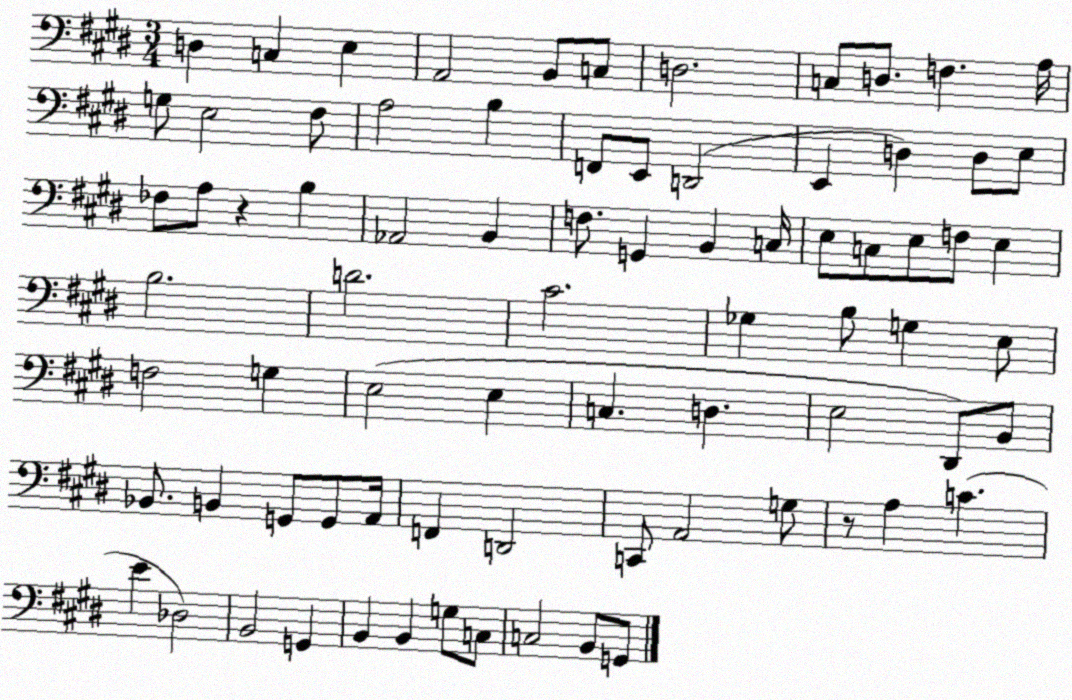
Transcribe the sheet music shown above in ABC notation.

X:1
T:
M:3/4
L:1/8
K:E clef=bass
=D,2 =C,2 E,2 | A,,4 B,, =C, | =D,6 | =C, =D,3/2 =F,3 A,/2 |
=G, E,4 F, | A,4 B,2 | =F,, E,, (=D,,4 | E,,2 =D,2) =D, E, |
_F, A, z2 B,2 | _A,,4 B,,2 | =F,3/2 =G,,2 B,,2 =C,/2 | E, =C, E, =F, E,2 |
B,6 | =D6 | C6 | _G,2 B, =G,2 E, |
=F,4 =G,2 | (E,4 E,2 | =C,3 =D,3 | E,4 D,,) B,, |
_B,,3/2 =B,,2 =G,, =G,, A,,/2 | =F,,2 =D,,4 | =C,, A,,4 =G, | z A,2 (=C3 |
E2 _D,4) | B,,4 =G,,2 | B,,2 B,,2 =G, =C, | =C,4 B,, =G,, |]